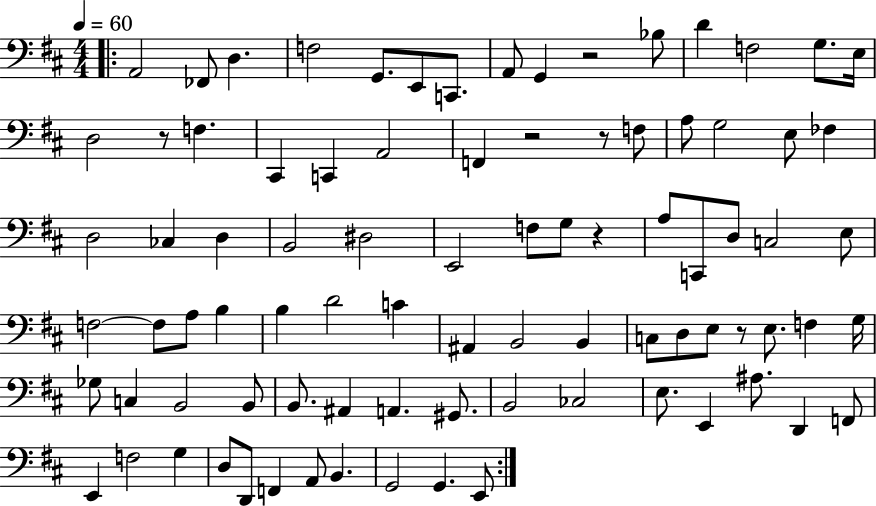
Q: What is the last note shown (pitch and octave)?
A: E2